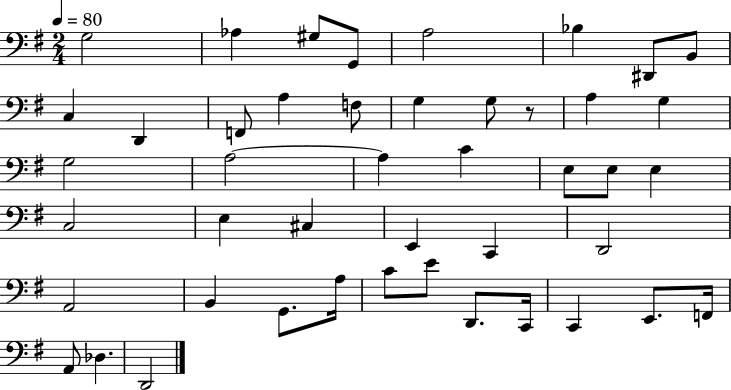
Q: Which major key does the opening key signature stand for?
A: G major